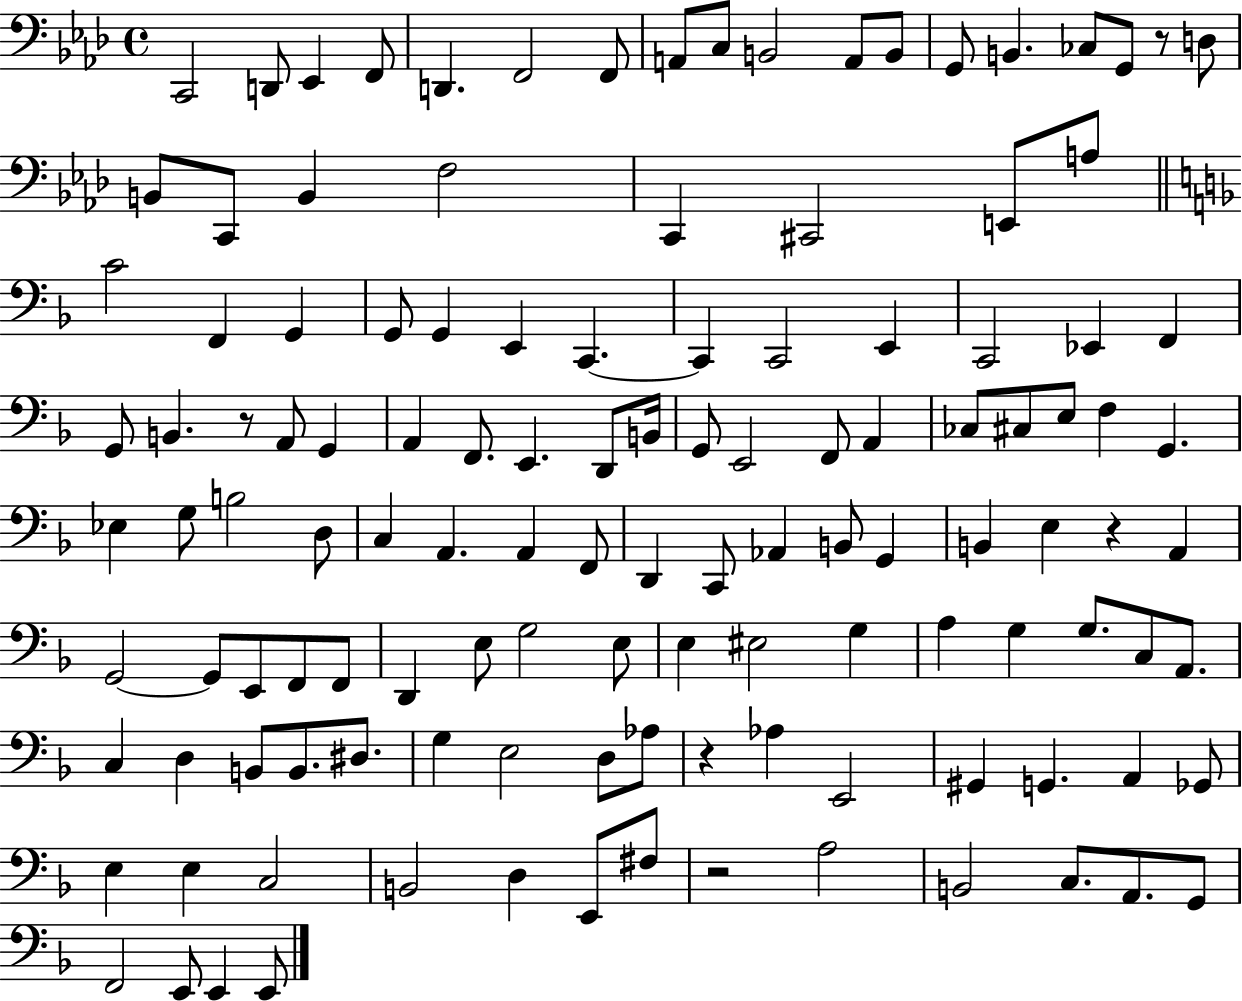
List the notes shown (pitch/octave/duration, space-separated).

C2/h D2/e Eb2/q F2/e D2/q. F2/h F2/e A2/e C3/e B2/h A2/e B2/e G2/e B2/q. Cb3/e G2/e R/e D3/e B2/e C2/e B2/q F3/h C2/q C#2/h E2/e A3/e C4/h F2/q G2/q G2/e G2/q E2/q C2/q. C2/q C2/h E2/q C2/h Eb2/q F2/q G2/e B2/q. R/e A2/e G2/q A2/q F2/e. E2/q. D2/e B2/s G2/e E2/h F2/e A2/q Cb3/e C#3/e E3/e F3/q G2/q. Eb3/q G3/e B3/h D3/e C3/q A2/q. A2/q F2/e D2/q C2/e Ab2/q B2/e G2/q B2/q E3/q R/q A2/q G2/h G2/e E2/e F2/e F2/e D2/q E3/e G3/h E3/e E3/q E#3/h G3/q A3/q G3/q G3/e. C3/e A2/e. C3/q D3/q B2/e B2/e. D#3/e. G3/q E3/h D3/e Ab3/e R/q Ab3/q E2/h G#2/q G2/q. A2/q Gb2/e E3/q E3/q C3/h B2/h D3/q E2/e F#3/e R/h A3/h B2/h C3/e. A2/e. G2/e F2/h E2/e E2/q E2/e